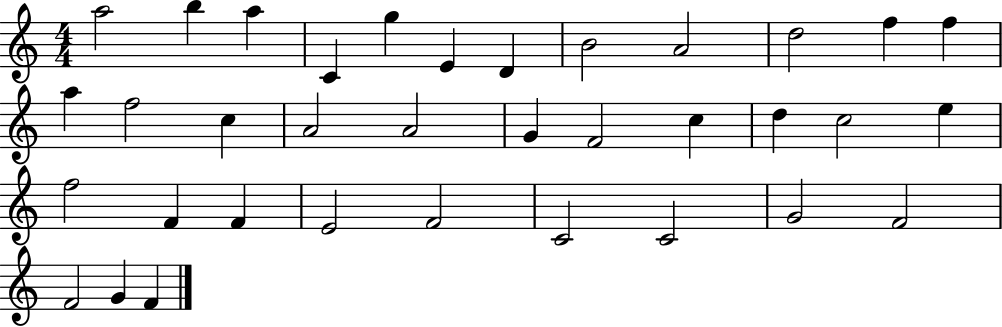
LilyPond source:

{
  \clef treble
  \numericTimeSignature
  \time 4/4
  \key c \major
  a''2 b''4 a''4 | c'4 g''4 e'4 d'4 | b'2 a'2 | d''2 f''4 f''4 | \break a''4 f''2 c''4 | a'2 a'2 | g'4 f'2 c''4 | d''4 c''2 e''4 | \break f''2 f'4 f'4 | e'2 f'2 | c'2 c'2 | g'2 f'2 | \break f'2 g'4 f'4 | \bar "|."
}